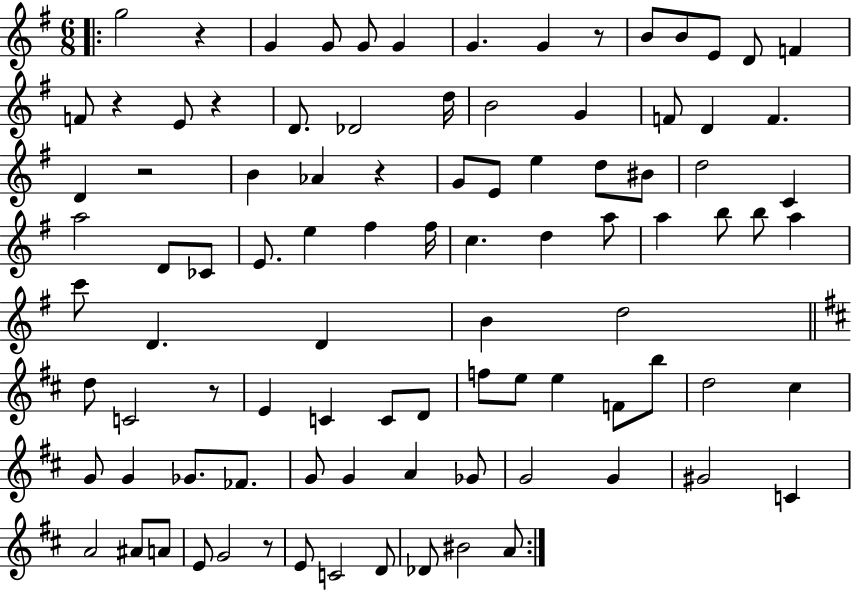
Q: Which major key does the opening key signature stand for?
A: G major